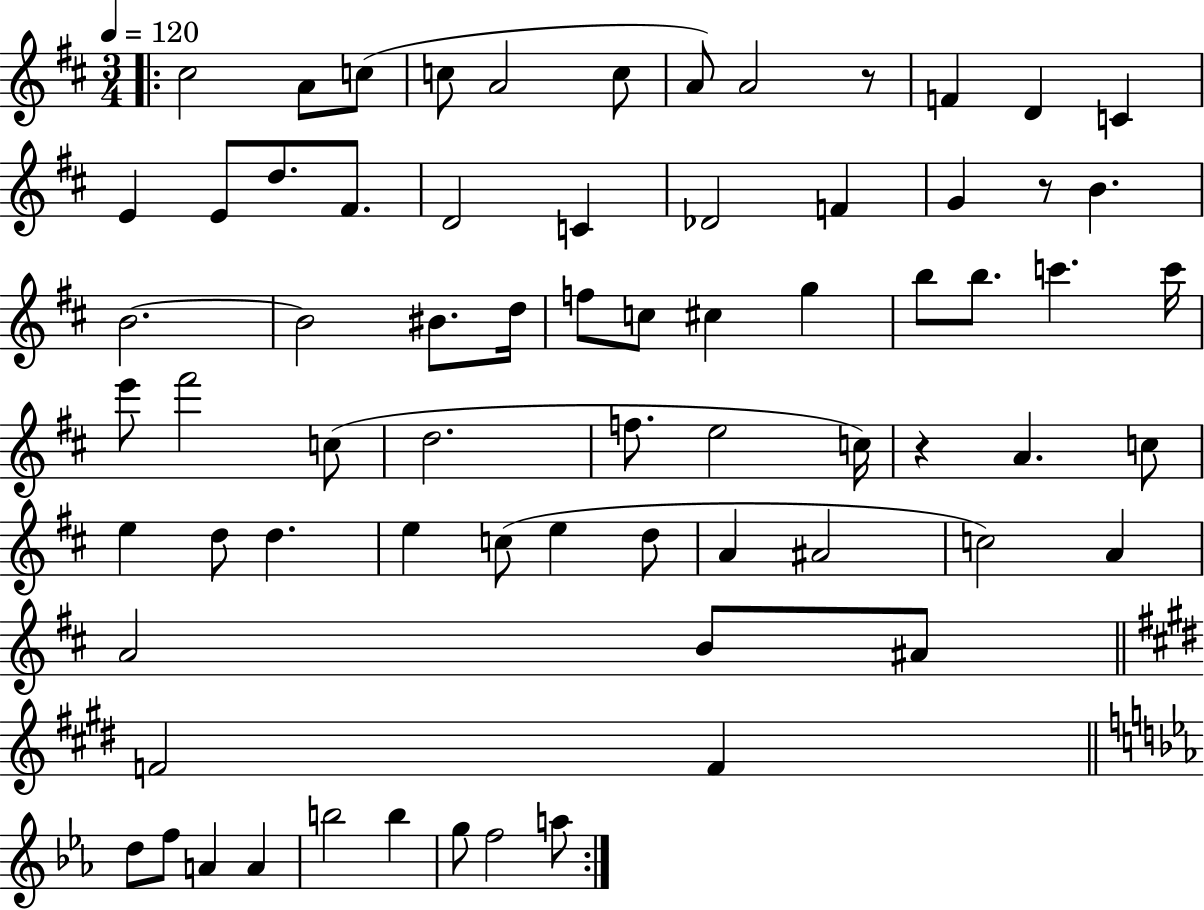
X:1
T:
M:3/4
L:1/8
Q:1/4=120
K:D
|: c4 A (=c | =c A4 =c | A) A4 z | =F2 D2 =C2 |
E2 E d3/2 F3/2 | D4 =C2 | _D4 =F2 | G2 z B3 |
B6- | B4 ^B3/2 d/2 | =f =c ^c2 g2 | b b3/2 =c'3 =c'/2 |
e' f'4 (=c | d6 | =f3/2 e4 =c/2) | z2 A3 =c |
e2 d d3 | e2 (=c e2 d | A2 ^A4 | =c4) A2 |
A4 B ^A ||
K:E
=F4 =F2 ||
K:Cm
d f =A2 =A2 | =b4 =b2 | g f4 =a :|